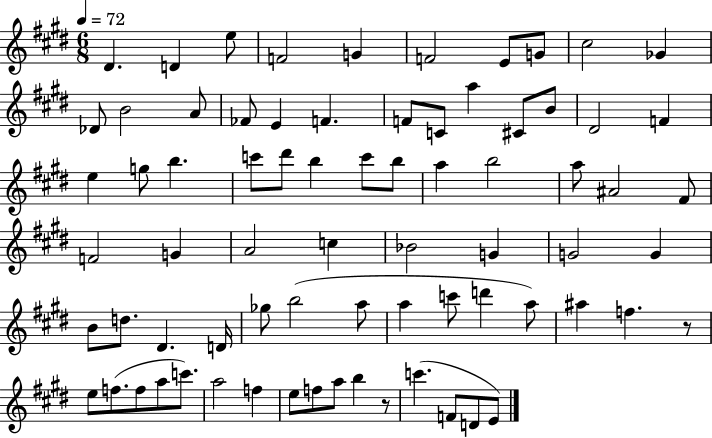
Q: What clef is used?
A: treble